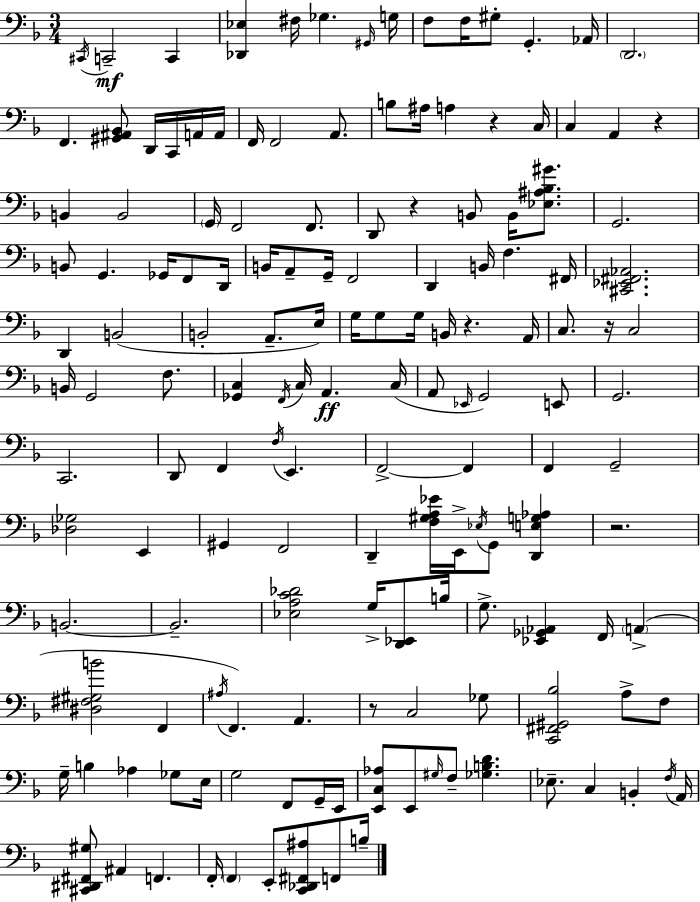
{
  \clef bass
  \numericTimeSignature
  \time 3/4
  \key d \minor
  \acciaccatura { cis,16 }\mf c,2-- c,4 | <des, ees>4 fis16 ges4. \grace { gis,16 } g16 | f8 f16 gis8-. g,4.-. aes,16 | \parenthesize d,2. | \break f,4. <gis, ais, bes,>8 d,16 c,16 a,16 a,16 | f,16 f,2 a,8. | b8 ais16 a4 r4 c16 | c4 a,4 r4 | \break b,4 b,2 | \parenthesize g,16 f,2 f,8. | d,8 r4 b,8 b,16 <ees ais bes gis'>8. | g,2. | \break b,8 g,4. ges,16 f,8 d,16 | b,16 a,8-- g,16-- f,2 | d,4 b,16 f4. fis,16 | <cis, ees, fis, aes,>2. | \break d,4 b,2( | b,2-. a,8.-- e16) | g16 g8 g16 b,16 r4. a,16 | c8. r16 c2 | \break b,16 g,2 f8. | <ges, c>4 \acciaccatura { f,16 } c16 a,4.\ff c16( | a,8 \grace { ees,16 } g,2) e,8 | g,2. | \break c,2. | d,8 f,4 \acciaccatura { f16 } e,4. | f,2->~ f,4 | f,4 g,2-- | \break <des ges>2 e,4 | gis,4 f,2 | d,4-- <f gis a ees'>16 e,16-> \acciaccatura { ees16 } g,8 <d, e g aes>4 | r2. | \break b,2.~ | b,2.-- | <ees a c' des'>2 g16-> <d, ees,>8 b16 | g8.-> <ees, ges, aes,>4 f,16 \parenthesize a,4->( | \break <dis fis gis b'>2 f,4 | \acciaccatura { ais16 } f,4.) a,4. | r8 c2 ges8 | <c, fis, gis, bes>2 a8-> f8 | \break g16-- b4 aes4 ges8 e16 | g2 f,8 g,16-- e,16 | <e, c aes>8 e,8 \grace { gis16 } f8-- <ges b d'>4. | ees8.-- c4 b,4-. \acciaccatura { f16 } a,16 | \break <cis, dis, fis, gis>8 ais,4 f,4. | f,16-. \parenthesize f,4 e,8-. <c, des, fis, ais>8 f,8 b16-- | \bar "|."
}